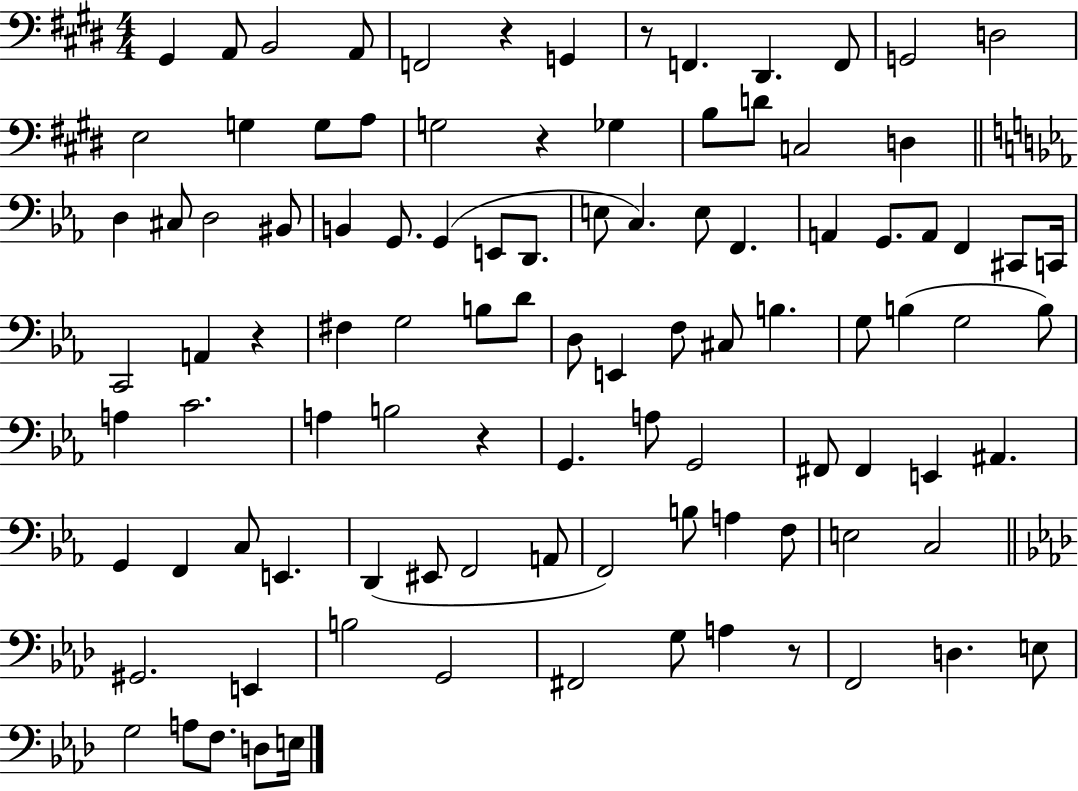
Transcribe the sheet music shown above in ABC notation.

X:1
T:
M:4/4
L:1/8
K:E clef=bass
G,,2 A,, B,,4 A,, | =F,,4 z2 =G,,2 | z =F,,3 D,,3 =F,, | =G,,4 =D,4 |
E,4 =G,2 =G, A, | =G,4 z2 _G,2 | B, =D =C,4 =D,2 ||
K:Cm clef=bass
D,2 ^C, D,4 ^B,, | =B,,2 G,,3/2 (G,,2 =E,, D,,3/2 | =E, C,3) =E, F,,3 | =A,,2 G,,3/2 =A,, F,,2 ^C,, =C,,/2 |
C,,4 =A,,2 z2 | ^F,2 G,4 =B, D | D, =E,,2 F, ^C, =B,3 | G, (=B,2 G,4 =B,) |
=A,2 C6 | =A,2 =B,4 z2 | G,,3 =A, G,,4 | ^F,, ^F,,2 =E,,2 ^A,,3 |
G,,2 F,,2 C, =E,,3 | (D,,2 ^E,, F,,4 =A,, | F,,4) =B, =A,2 F, | =E,4 C,4 ||
K:Fm clef=bass
^G,,6 =E,,2 | =B,4 G,,4 | ^F,,4 G, =A,2 z | F,,4 =D,3 =E, |
G,4 =A, F,3/2 =D, =E,/2 |]